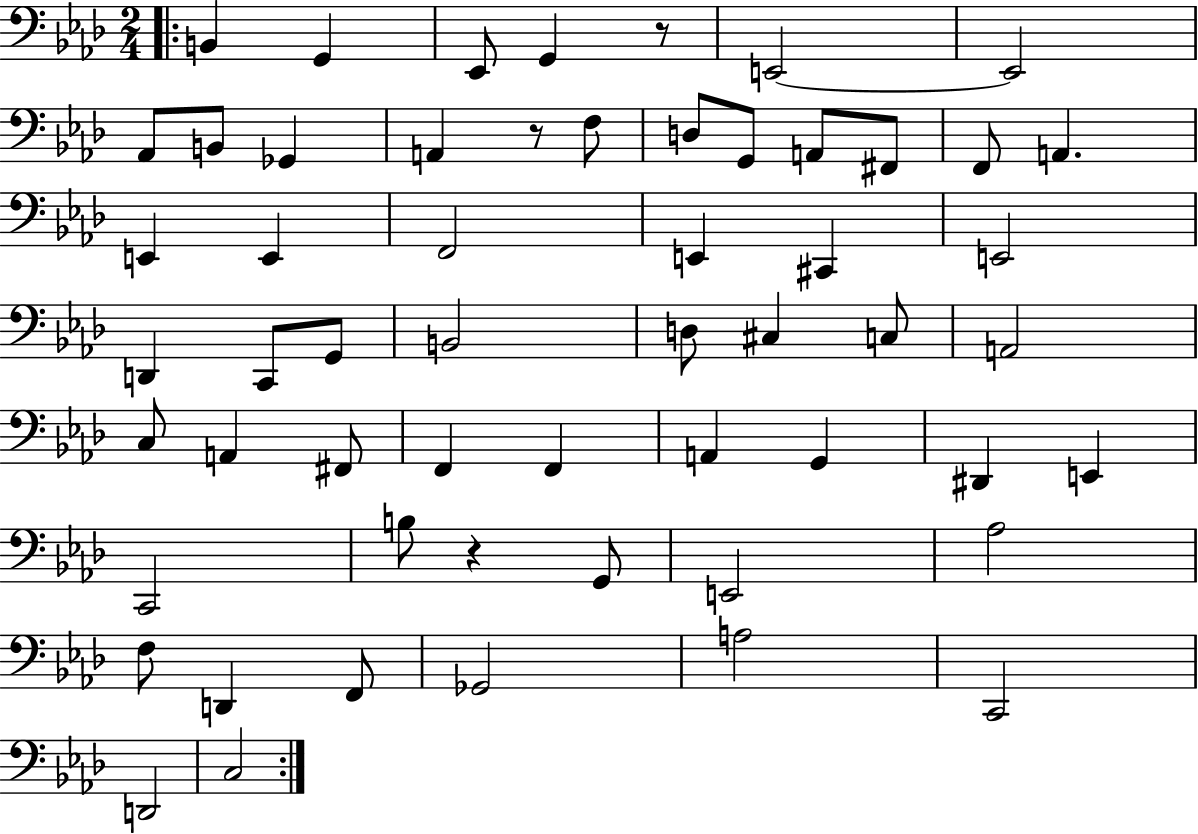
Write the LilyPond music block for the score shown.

{
  \clef bass
  \numericTimeSignature
  \time 2/4
  \key aes \major
  \repeat volta 2 { \bar ".|:" b,4 g,4 | ees,8 g,4 r8 | e,2~ | e,2 | \break aes,8 b,8 ges,4 | a,4 r8 f8 | d8 g,8 a,8 fis,8 | f,8 a,4. | \break e,4 e,4 | f,2 | e,4 cis,4 | e,2 | \break d,4 c,8 g,8 | b,2 | d8 cis4 c8 | a,2 | \break c8 a,4 fis,8 | f,4 f,4 | a,4 g,4 | dis,4 e,4 | \break c,2 | b8 r4 g,8 | e,2 | aes2 | \break f8 d,4 f,8 | ges,2 | a2 | c,2 | \break d,2 | c2 | }
}